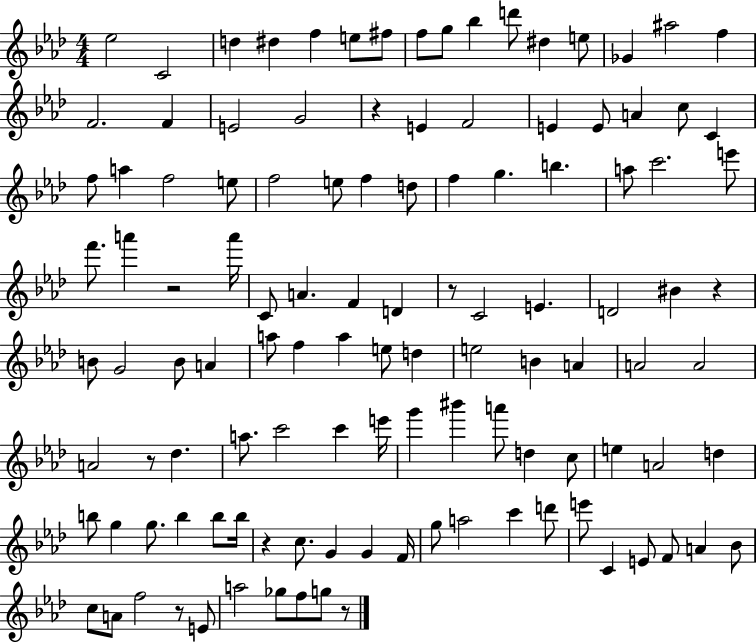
X:1
T:
M:4/4
L:1/8
K:Ab
e4 C4 | =d2 ^d2 f2 =e ^f | f g b2 =d' ^d2 =e | _G2 ^a4 f2 |
F6 F2 | =E4 G4 | z2 =E2 F4 | =E2 =E =A2 c C2 |
f =a2 f4 =e | f4 =e f2 =d | f2 g3 =b3 | =a c'6 =e' |
f'3/2 =a'2 z4 =a'/2 | C =A3 F2 =D2 | z C4 =E3 | =D4 ^B2 z2 |
=B G4 =B =A2 | =a f2 =a2 =e =d2 | =e4 =B2 =A2 | =A4 =A4 |
=A4 z d3 | =a3/2 c'4 c'2 =e'/2 | g'2 ^b'2 =a' =d2 c | =e2 =A4 =d2 |
=b g2 g3/2 =b2 =b =b/2 | z2 c3/2 G2 G2 F/2 | g =a4 c'2 =d' | =e' C2 =E F =A2 B |
c =A f4 z =E | =a4 _g f =g z |]